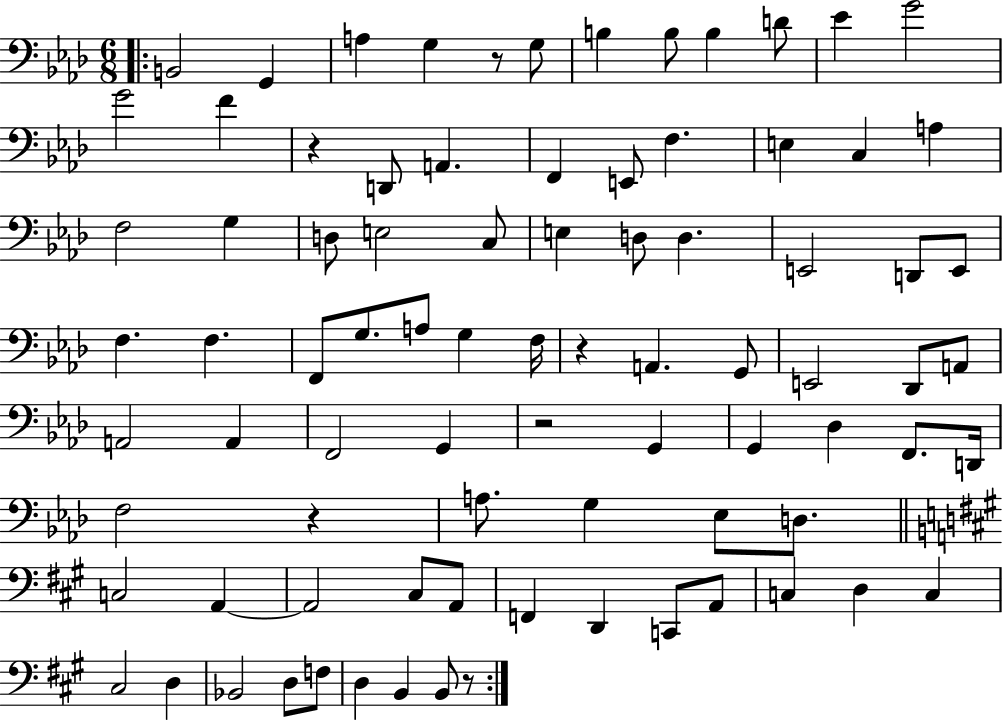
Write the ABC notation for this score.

X:1
T:
M:6/8
L:1/8
K:Ab clef=bass
|: =B,,4 G,,2 | =A,2 G,2 z G, | =B,2 =B, =B,2 =D | E2 G4 |
G4 F2 | z2 =D,, =A,,3 | F,,2 =E,, F,3 | =E,2 C,2 =A,2 |
F,4 G,2 | =D, =E,4 C, | =E,2 =D, =D,3 | =E,,4 =D,, =E,, |
F,3 F,3 | F,, G,3/2 =A, G,2 F,/2 | z2 =A,,3 G,, | =E,,4 D,, =A,, |
=A,,4 =A,,2 | F,,4 G,,2 | z4 G,,2 | G,,2 D,2 F,,3/2 =D,,/2 |
F,4 z2 | =A,3/2 G,2 E, =D,3/2 ||
K:A clef=bass
=C,4 A,,2- | A,,4 C, A,, | =F,,2 D,,2 =C,, A,, | =C,2 D,2 =C,2 |
C,4 D,2 | _B,,4 D, =F, | D,2 B,,2 B,, z :|